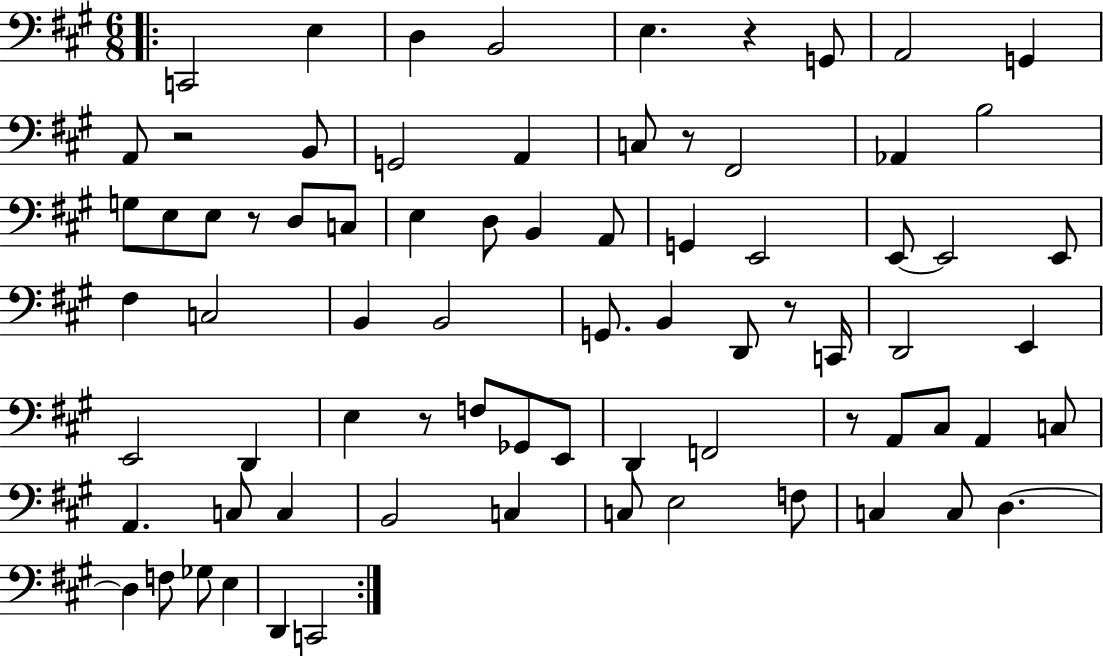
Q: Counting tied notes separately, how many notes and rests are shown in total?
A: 76